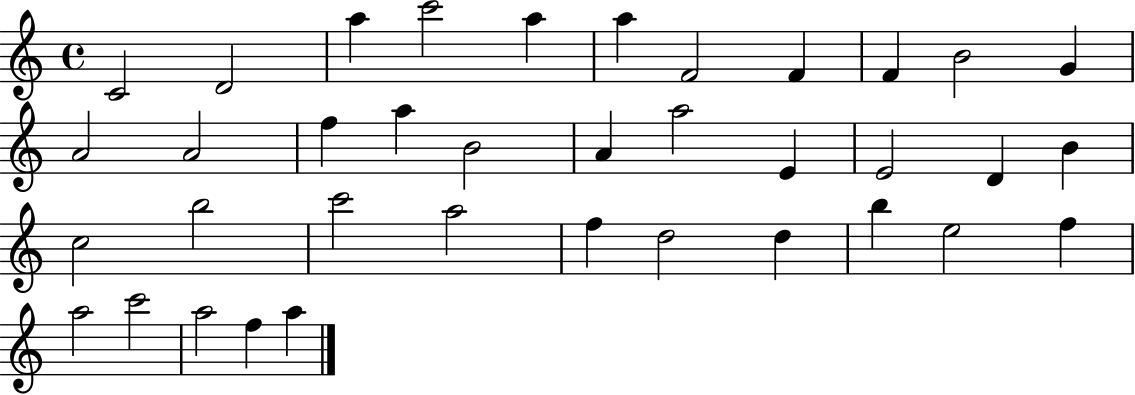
C4/h D4/h A5/q C6/h A5/q A5/q F4/h F4/q F4/q B4/h G4/q A4/h A4/h F5/q A5/q B4/h A4/q A5/h E4/q E4/h D4/q B4/q C5/h B5/h C6/h A5/h F5/q D5/h D5/q B5/q E5/h F5/q A5/h C6/h A5/h F5/q A5/q